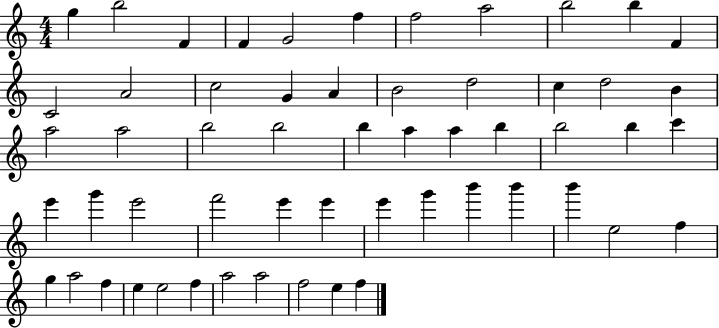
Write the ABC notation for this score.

X:1
T:
M:4/4
L:1/8
K:C
g2 b4 F2 | F2 G4 f2 | f4 a4 | b4 b2 F2 |
C4 A4 | c4 G2 A2 | B4 d4 | c2 d4 B2 |
a4 a4 | b4 b4 | b2 a2 a2 b2 | b4 b2 c'2 |
e'2 g'2 e'4 | f'4 e'2 e'2 | e'2 g'2 b'2 b'2 | b'2 e4 f2 |
g2 a4 f2 | e2 e4 f2 | a4 a4 | f4 e2 f2 |]